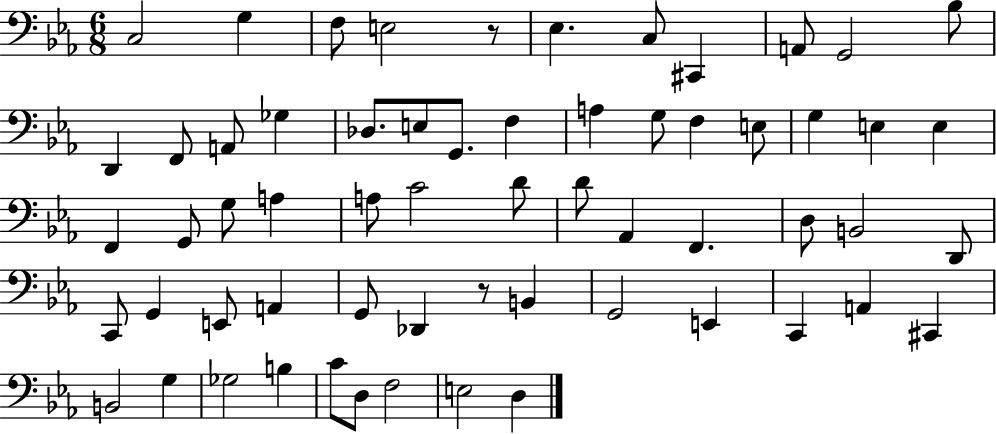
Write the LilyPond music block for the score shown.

{
  \clef bass
  \numericTimeSignature
  \time 6/8
  \key ees \major
  c2 g4 | f8 e2 r8 | ees4. c8 cis,4 | a,8 g,2 bes8 | \break d,4 f,8 a,8 ges4 | des8. e8 g,8. f4 | a4 g8 f4 e8 | g4 e4 e4 | \break f,4 g,8 g8 a4 | a8 c'2 d'8 | d'8 aes,4 f,4. | d8 b,2 d,8 | \break c,8 g,4 e,8 a,4 | g,8 des,4 r8 b,4 | g,2 e,4 | c,4 a,4 cis,4 | \break b,2 g4 | ges2 b4 | c'8 d8 f2 | e2 d4 | \break \bar "|."
}